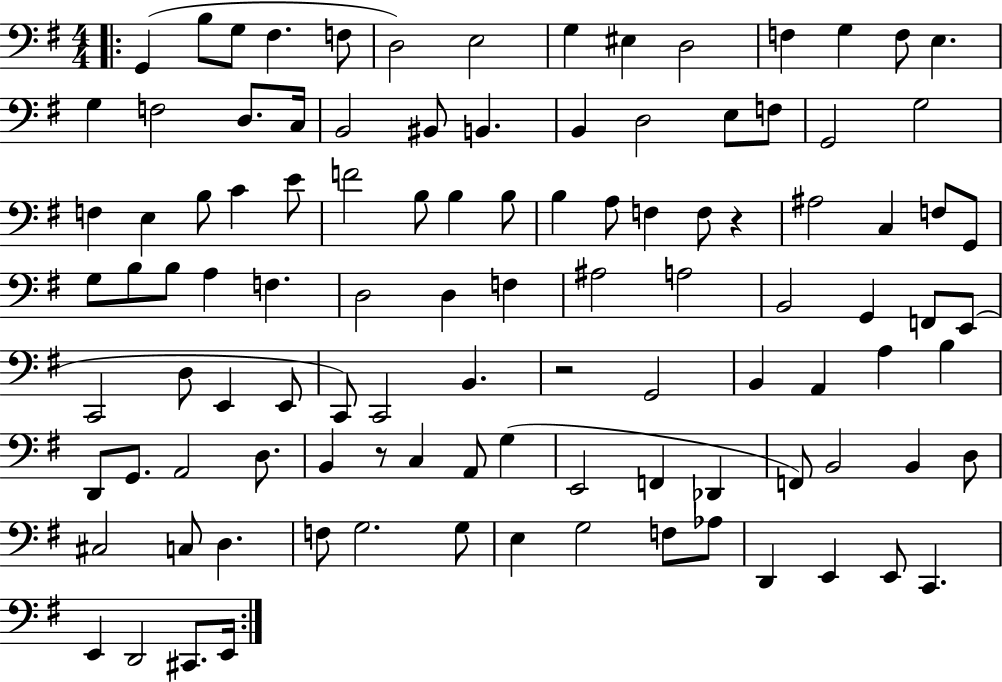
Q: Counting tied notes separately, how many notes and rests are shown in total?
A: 106